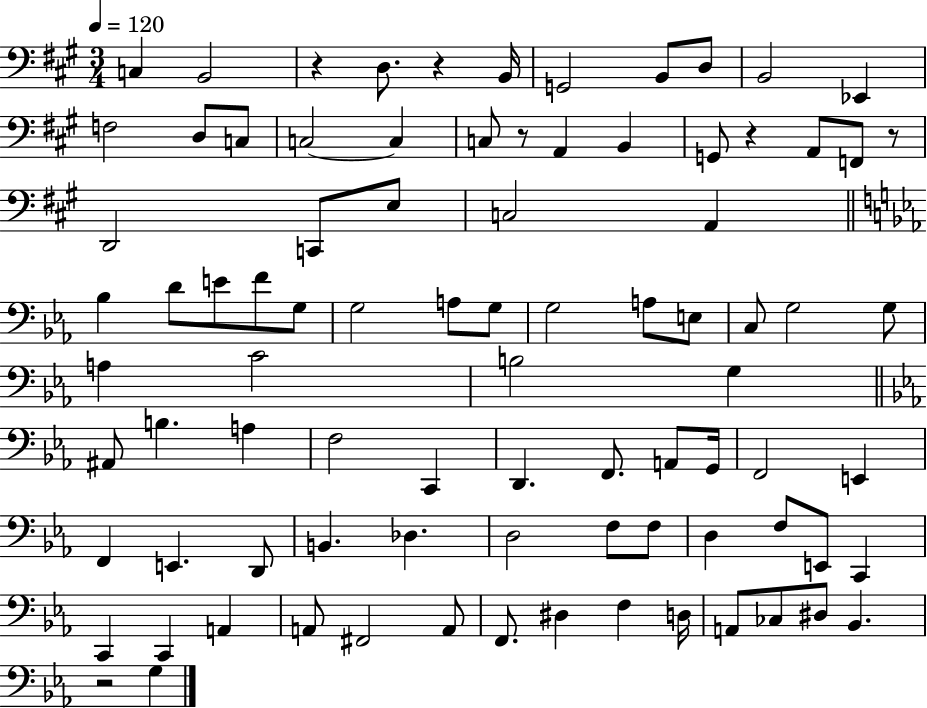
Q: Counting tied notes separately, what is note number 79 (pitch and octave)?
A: D#3